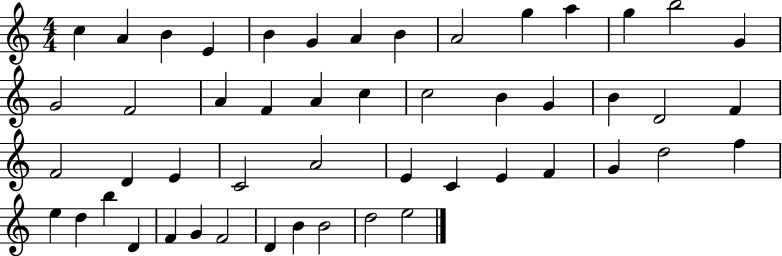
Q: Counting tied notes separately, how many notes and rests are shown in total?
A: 50